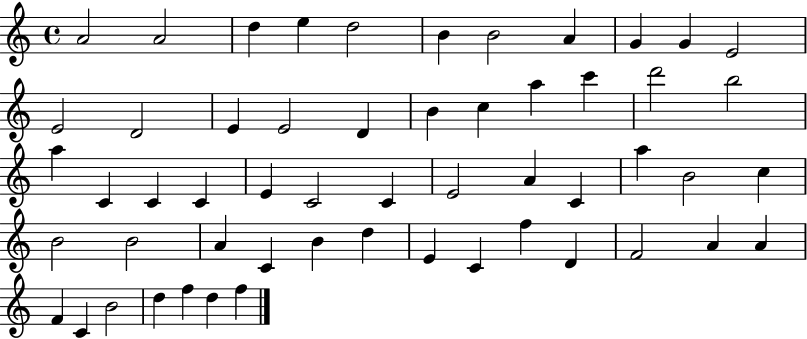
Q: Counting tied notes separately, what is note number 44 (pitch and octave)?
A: F5